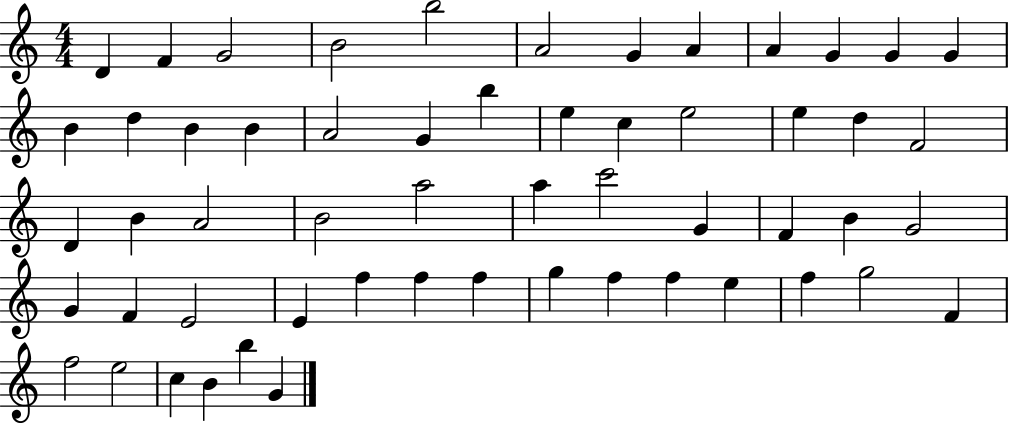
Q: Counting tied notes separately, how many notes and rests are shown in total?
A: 56